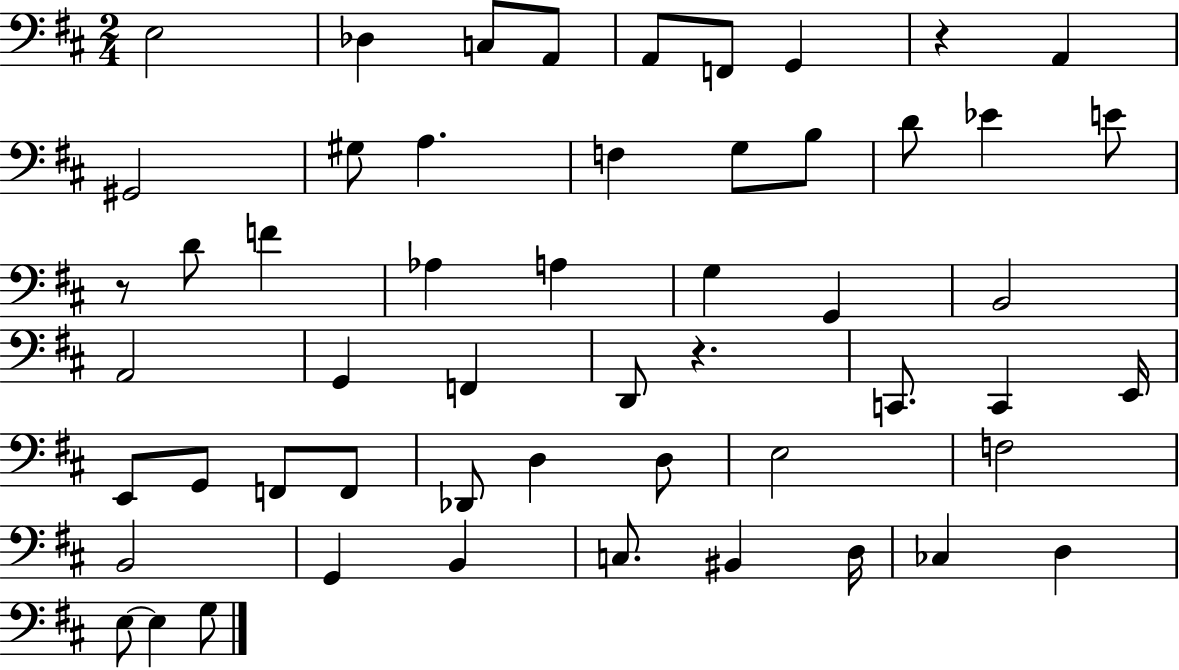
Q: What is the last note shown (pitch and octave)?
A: G3